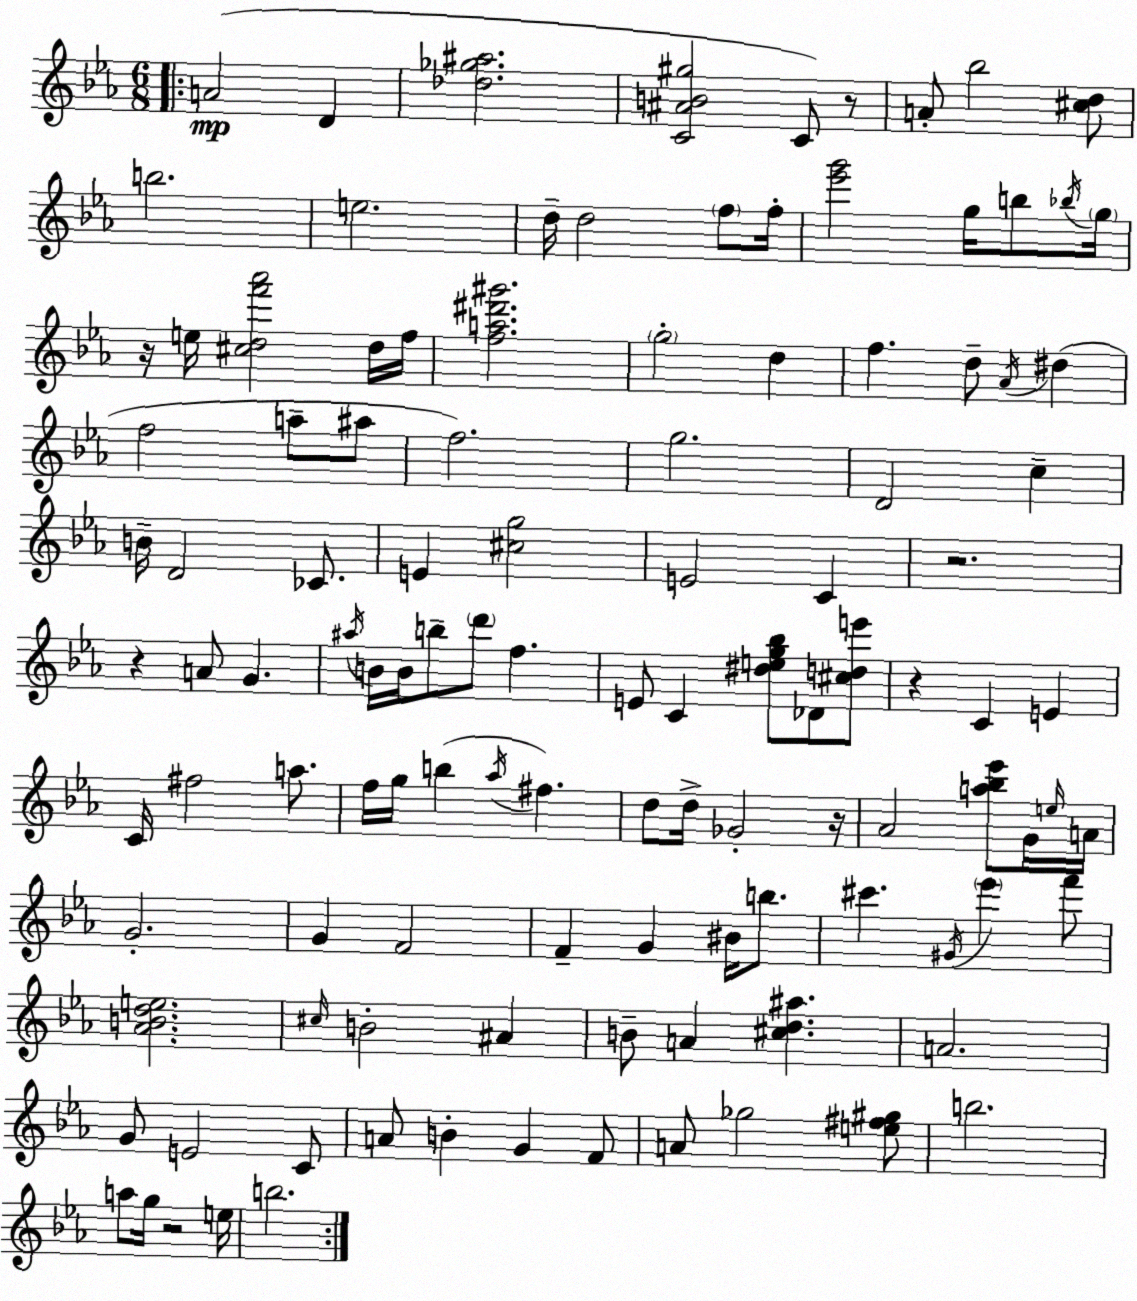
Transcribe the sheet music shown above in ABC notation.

X:1
T:
M:6/8
L:1/8
K:Cm
|: (!mp!=A4 D2 | [_d_g^a]6 | [C^A=B^g]4 C) z | .=A b4 [^cd] |
=b6 | =e6 | !tenuto!d/2 d4 f .f/2 | [e'g']4 g/2 =b {/_b/2} g/2 |
z/2 =e/2 [^cdf'a']4 d/2 f/2 | [f=a^d'^g']6 | .g4 d2 | f3 !tenuto!d {/A/2} (^d2 |
f4 !tenuto!=a ^a | f6) | g6 | D4 !tenuto!c2 |
!tenuto!=B/2 D4 _C3/2 | =E2 [^cg]4 | =E4 C2 | z6 |
z2 =A G3 | {/^a/2} =B/2 =B/2 !tenuto!=b d' f3 | =E C2 [^d=egb] _D [^c=d=e'] | z2 C2 =E2 |
C/2 ^f4 =a3/2 | f/2 g/2 (=b2 {/a/2} ^f3) | d !accent!d/2 ._G4 z/2 | A4 [=abe'] G/2 {=e/2} =A/2 |
.G6 | G2 F4 | !tenuto!F2 G2 ^B/2 =b3/2 | ^c'3 {/^G/2} e'2 f' |
[A=Bd=e]6 | {^c/2} .=B4 ^A2 | !tenuto!=B =A2 [^cd^a]3 | =A6 |
G =E4 C | =A .=B2 G2 F | =A _g4 [=e^f^g] | =b6 |
=a g/2 z4 =e/2 | =b6 :|